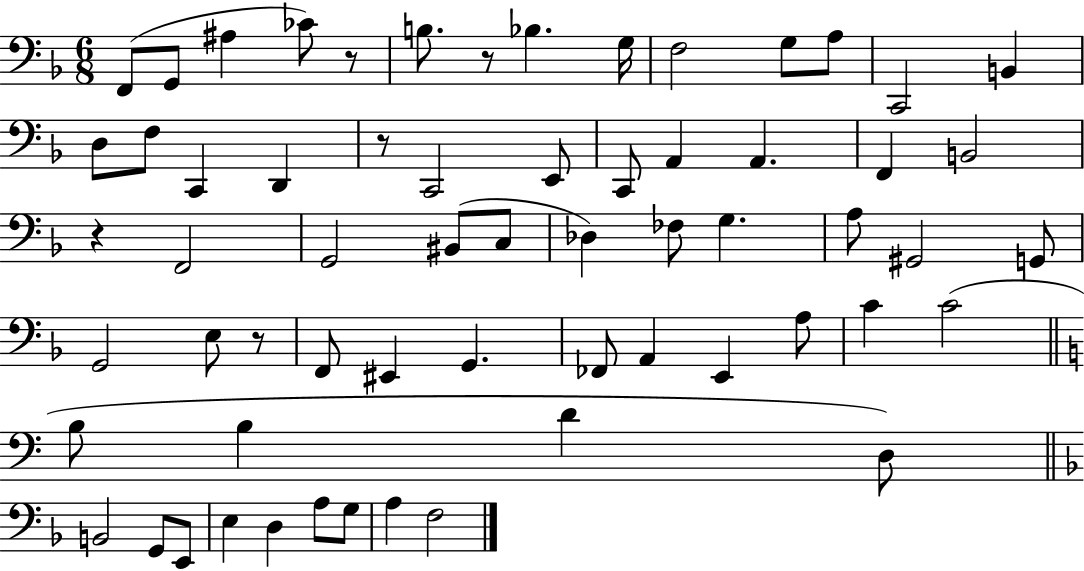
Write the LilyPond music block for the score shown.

{
  \clef bass
  \numericTimeSignature
  \time 6/8
  \key f \major
  f,8( g,8 ais4 ces'8) r8 | b8. r8 bes4. g16 | f2 g8 a8 | c,2 b,4 | \break d8 f8 c,4 d,4 | r8 c,2 e,8 | c,8 a,4 a,4. | f,4 b,2 | \break r4 f,2 | g,2 bis,8( c8 | des4) fes8 g4. | a8 gis,2 g,8 | \break g,2 e8 r8 | f,8 eis,4 g,4. | fes,8 a,4 e,4 a8 | c'4 c'2( | \break \bar "||" \break \key a \minor b8 b4 d'4 d8) | \bar "||" \break \key d \minor b,2 g,8 e,8 | e4 d4 a8 g8 | a4 f2 | \bar "|."
}